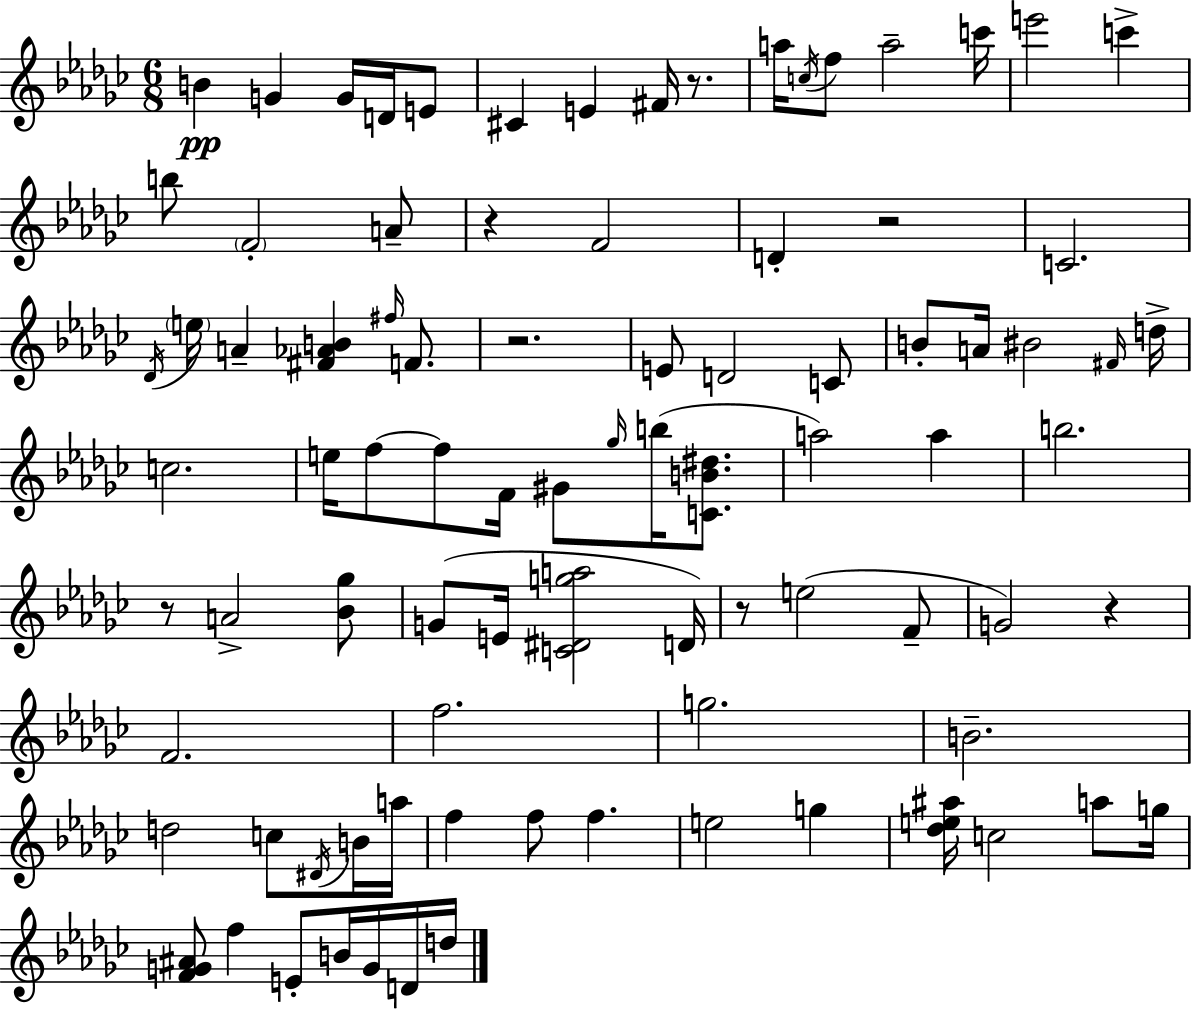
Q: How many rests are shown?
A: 7